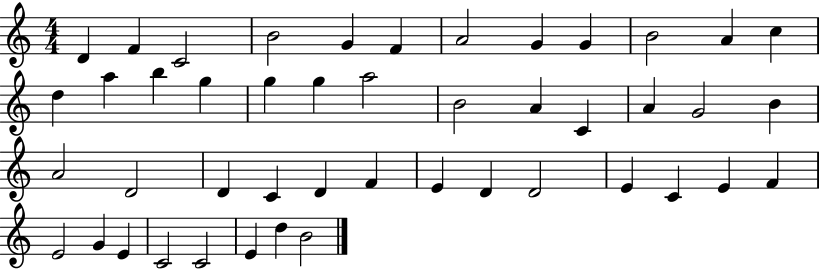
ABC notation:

X:1
T:
M:4/4
L:1/8
K:C
D2 F2 C4 | B4 G2 F2 | A4 G2 G2 | B4 A2 c2 |
d2 a2 b2 g2 | g2 g2 a4 | B4 A2 C2 | A2 G4 B2 |
A4 D4 | D2 C2 D2 F2 | E2 D2 D4 | E2 C2 E2 F2 |
E4 G2 E2 | C4 C4 | E2 d2 B4 |]